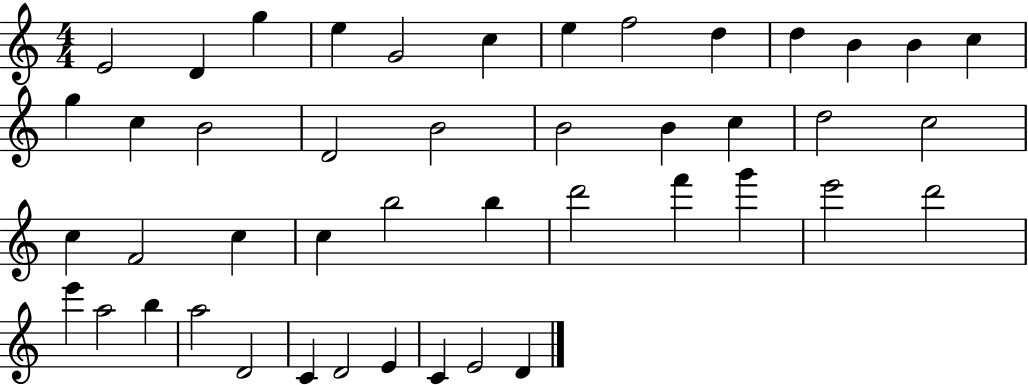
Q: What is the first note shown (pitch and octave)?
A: E4